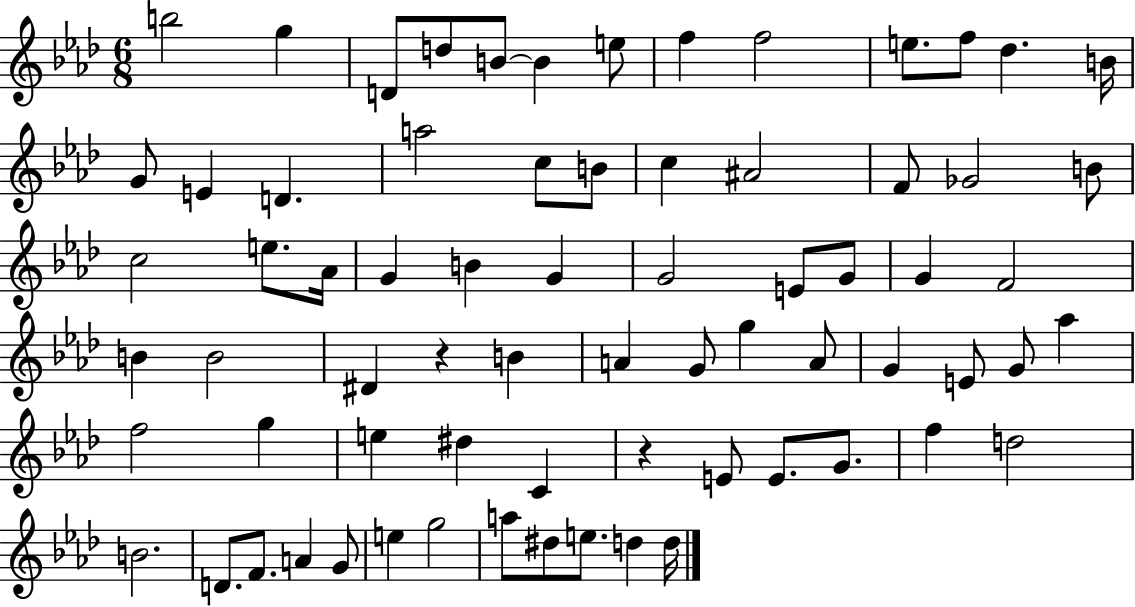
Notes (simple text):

B5/h G5/q D4/e D5/e B4/e B4/q E5/e F5/q F5/h E5/e. F5/e Db5/q. B4/s G4/e E4/q D4/q. A5/h C5/e B4/e C5/q A#4/h F4/e Gb4/h B4/e C5/h E5/e. Ab4/s G4/q B4/q G4/q G4/h E4/e G4/e G4/q F4/h B4/q B4/h D#4/q R/q B4/q A4/q G4/e G5/q A4/e G4/q E4/e G4/e Ab5/q F5/h G5/q E5/q D#5/q C4/q R/q E4/e E4/e. G4/e. F5/q D5/h B4/h. D4/e. F4/e. A4/q G4/e E5/q G5/h A5/e D#5/e E5/e. D5/q D5/s